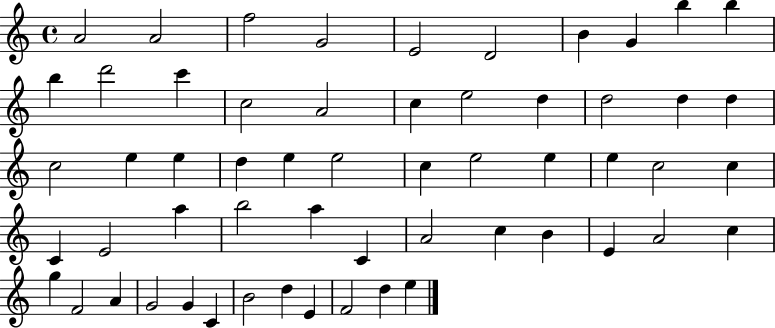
{
  \clef treble
  \time 4/4
  \defaultTimeSignature
  \key c \major
  a'2 a'2 | f''2 g'2 | e'2 d'2 | b'4 g'4 b''4 b''4 | \break b''4 d'''2 c'''4 | c''2 a'2 | c''4 e''2 d''4 | d''2 d''4 d''4 | \break c''2 e''4 e''4 | d''4 e''4 e''2 | c''4 e''2 e''4 | e''4 c''2 c''4 | \break c'4 e'2 a''4 | b''2 a''4 c'4 | a'2 c''4 b'4 | e'4 a'2 c''4 | \break g''4 f'2 a'4 | g'2 g'4 c'4 | b'2 d''4 e'4 | f'2 d''4 e''4 | \break \bar "|."
}